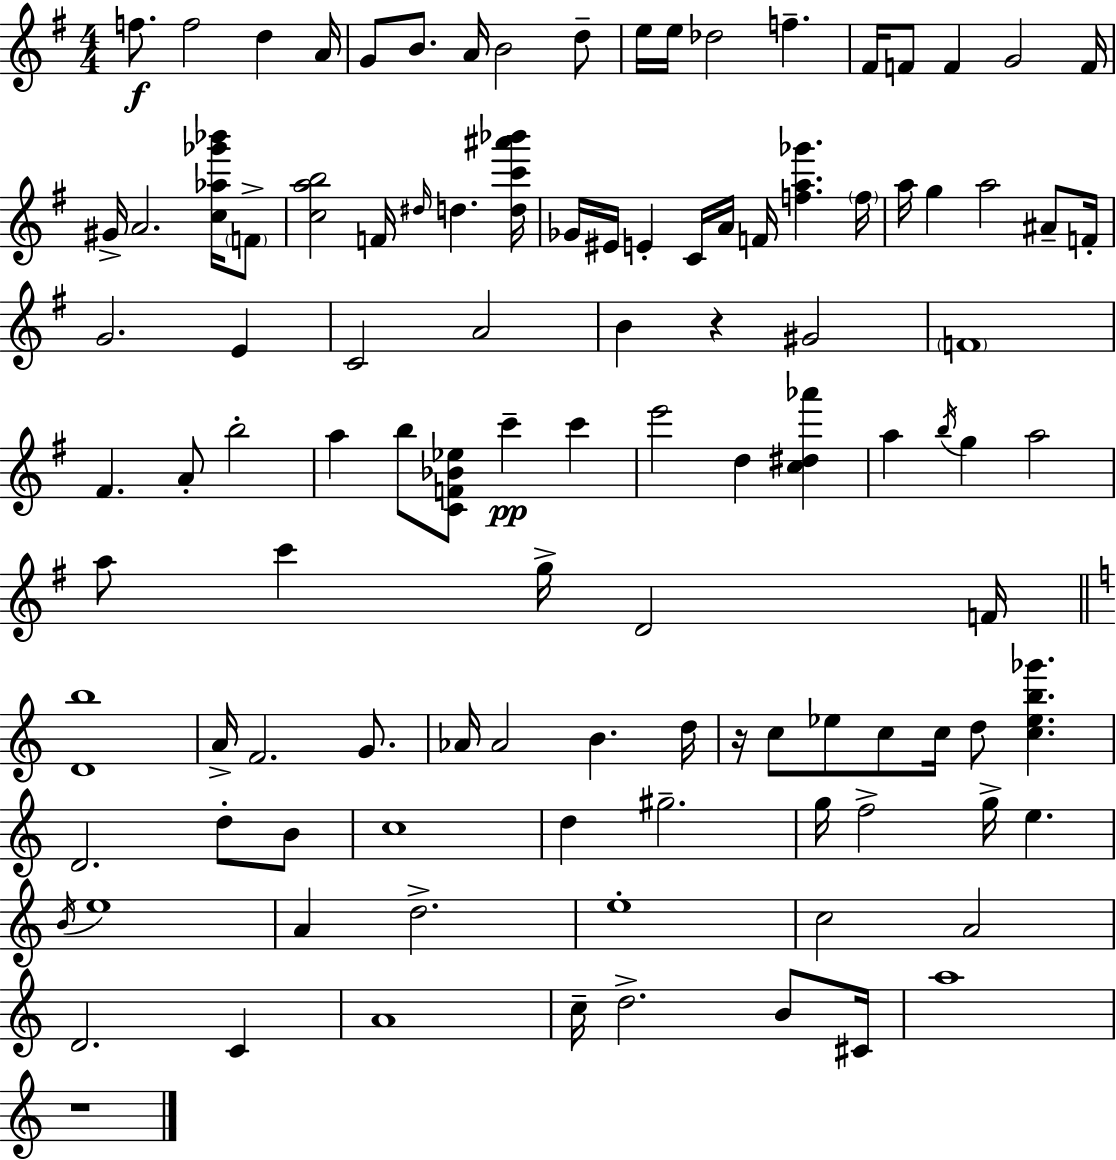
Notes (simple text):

F5/e. F5/h D5/q A4/s G4/e B4/e. A4/s B4/h D5/e E5/s E5/s Db5/h F5/q. F#4/s F4/e F4/q G4/h F4/s G#4/s A4/h. [C5,Ab5,Gb6,Bb6]/s F4/e [C5,A5,B5]/h F4/s {D#5/s} D5/q. [D5,C6,A#6,Bb6]/s Gb4/s E#4/s E4/q C4/s A4/s F4/s [F5,A5,Gb6]/q. F5/s A5/s G5/q A5/h A#4/e F4/s G4/h. E4/q C4/h A4/h B4/q R/q G#4/h F4/w F#4/q. A4/e B5/h A5/q B5/e [C4,F4,Bb4,Eb5]/e C6/q C6/q E6/h D5/q [C5,D#5,Ab6]/q A5/q {B5/s} G5/q A5/h A5/e C6/q G5/s D4/h F4/s [D4,B5]/w A4/s F4/h. G4/e. Ab4/s Ab4/h B4/q. D5/s R/s C5/e Eb5/e C5/e C5/s D5/e [C5,Eb5,B5,Gb6]/q. D4/h. D5/e B4/e C5/w D5/q G#5/h. G5/s F5/h G5/s E5/q. {B4/s} E5/w A4/q D5/h. E5/w C5/h A4/h D4/h. C4/q A4/w C5/s D5/h. B4/e C#4/s A5/w R/w